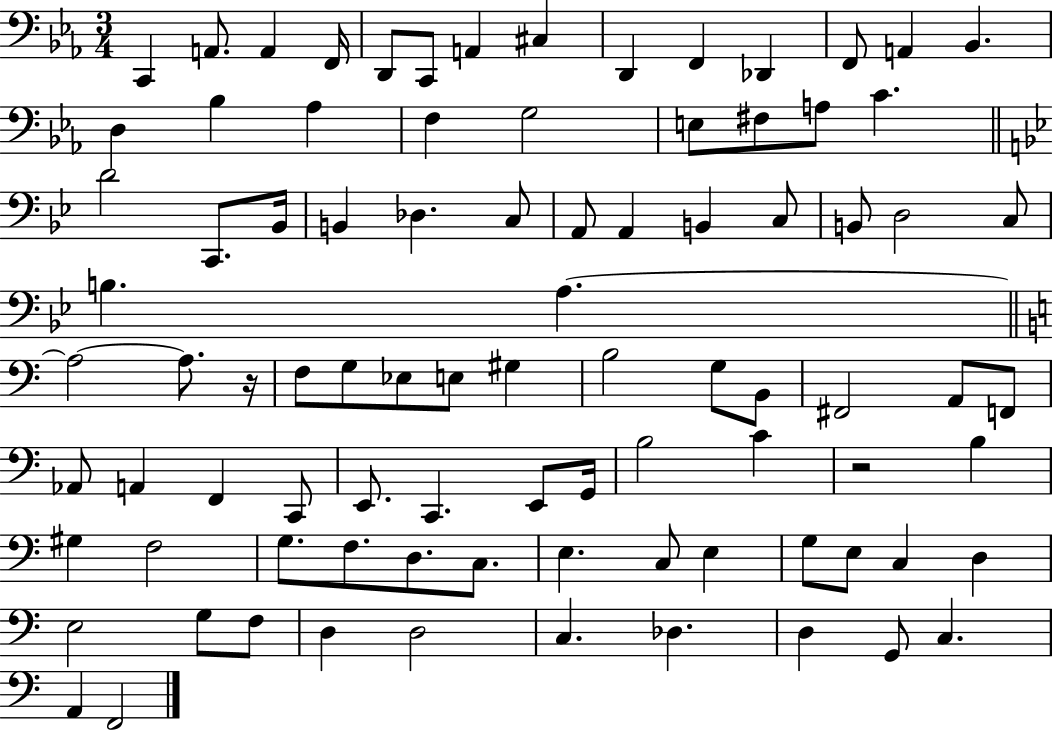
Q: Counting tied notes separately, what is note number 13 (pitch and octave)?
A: A2